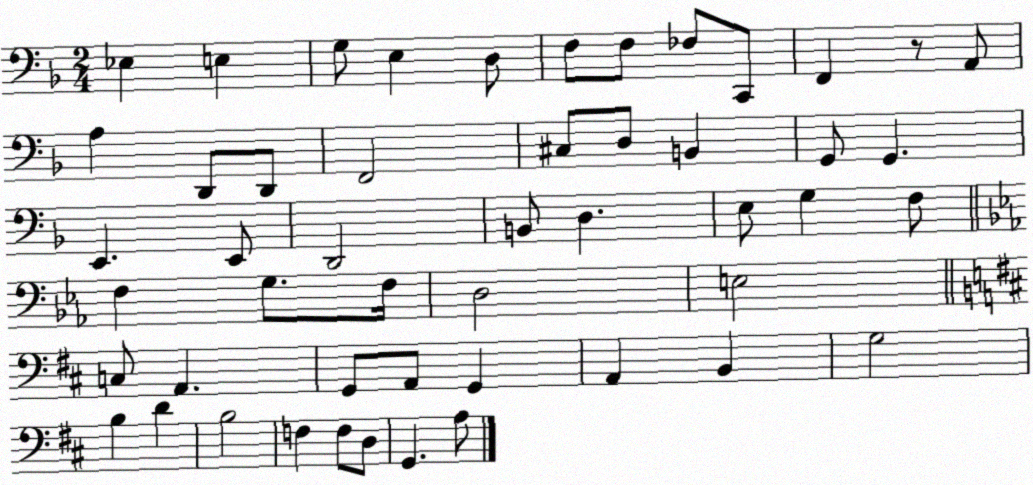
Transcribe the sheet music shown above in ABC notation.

X:1
T:
M:2/4
L:1/8
K:F clef=bass
_E,2 =E,2 | G, E,2 D, | F, F, _F, C,, | F,,2 z A,, |
A,2 D,, D,, | F,,4 | ^C, D, =B,,2 | G,, G,,3 |
E,,3 E,, | D,,4 | =B,, D,3 | E, G,2 F, ||
K:Cm clef=bass
F,2 G,3/2 F,/2 | D,4 | =E,4 ||
K:Bm clef=bass
=C, A,,3 | G,, A,, G,,2 | A,,2 B,,2 | G,4 |
B,2 D2 | B,4 | =F,2 =F, D, | G,,3 A, |]